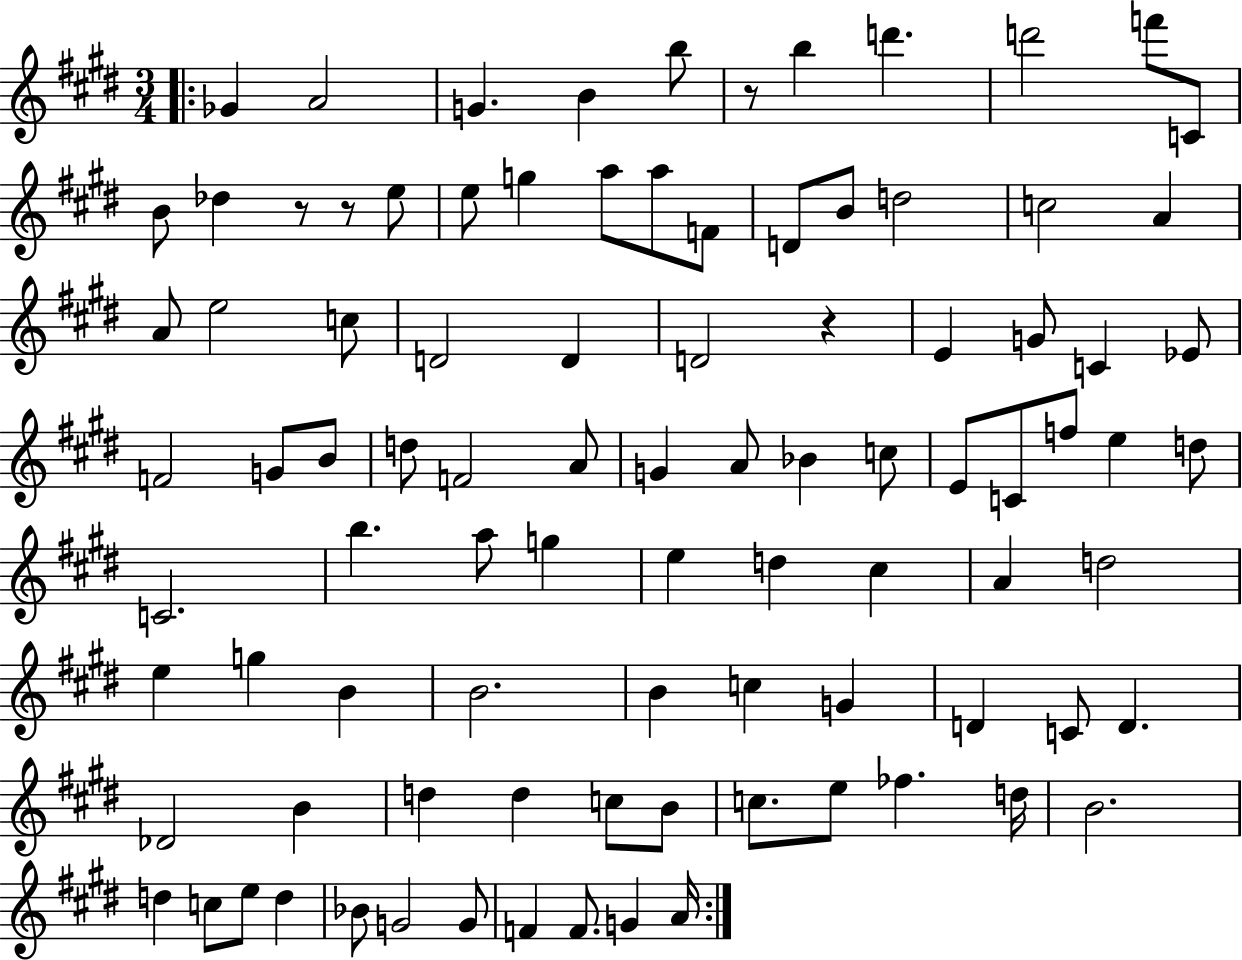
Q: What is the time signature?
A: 3/4